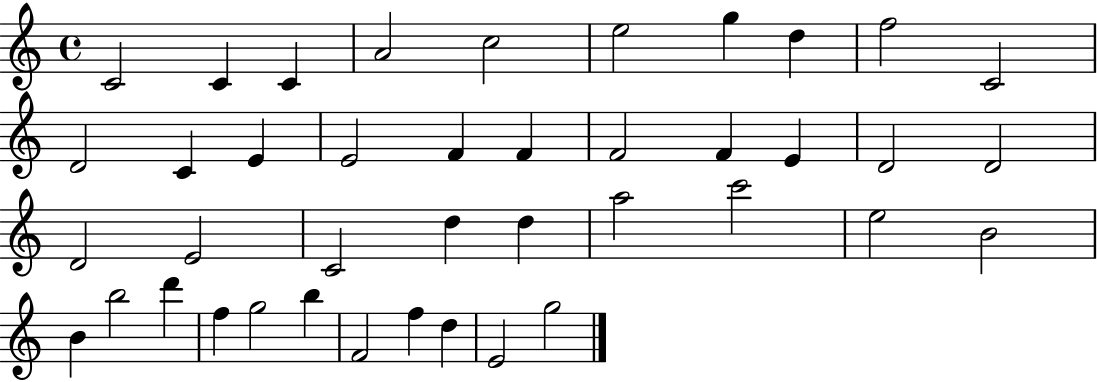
C4/h C4/q C4/q A4/h C5/h E5/h G5/q D5/q F5/h C4/h D4/h C4/q E4/q E4/h F4/q F4/q F4/h F4/q E4/q D4/h D4/h D4/h E4/h C4/h D5/q D5/q A5/h C6/h E5/h B4/h B4/q B5/h D6/q F5/q G5/h B5/q F4/h F5/q D5/q E4/h G5/h